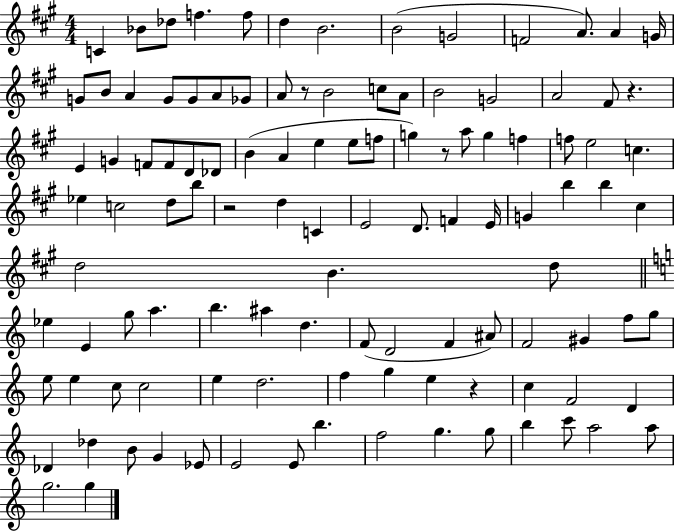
C4/q Bb4/e Db5/e F5/q. F5/e D5/q B4/h. B4/h G4/h F4/h A4/e. A4/q G4/s G4/e B4/e A4/q G4/e G4/e A4/e Gb4/e A4/e R/e B4/h C5/e A4/e B4/h G4/h A4/h F#4/e R/q. E4/q G4/q F4/e F4/e D4/e Db4/e B4/q A4/q E5/q E5/e F5/e G5/q R/e A5/e G5/q F5/q F5/e E5/h C5/q. Eb5/q C5/h D5/e B5/e R/h D5/q C4/q E4/h D4/e. F4/q E4/s G4/q B5/q B5/q C#5/q D5/h B4/q. D5/e Eb5/q E4/q G5/e A5/q. B5/q. A#5/q D5/q. F4/e D4/h F4/q A#4/e F4/h G#4/q F5/e G5/e E5/e E5/q C5/e C5/h E5/q D5/h. F5/q G5/q E5/q R/q C5/q F4/h D4/q Db4/q Db5/q B4/e G4/q Eb4/e E4/h E4/e B5/q. F5/h G5/q. G5/e B5/q C6/e A5/h A5/e G5/h. G5/q